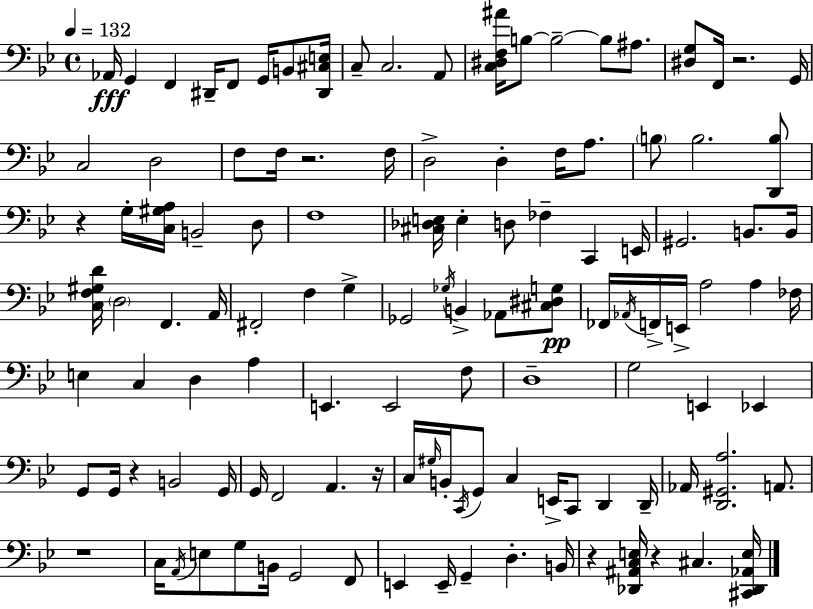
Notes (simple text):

Ab2/s G2/q F2/q D#2/s F2/e G2/s B2/e [D#2,C#3,E3]/s C3/e C3/h. A2/e [C3,D#3,F3,A#4]/s B3/e B3/h B3/e A#3/e. [D#3,G3]/e F2/s R/h. G2/s C3/h D3/h F3/e F3/s R/h. F3/s D3/h D3/q F3/s A3/e. B3/e B3/h. [D2,B3]/e R/q G3/s [C3,G#3,A3]/s B2/h D3/e F3/w [C#3,Db3,E3]/s E3/q D3/e Fb3/q C2/q E2/s G#2/h. B2/e. B2/s [C3,F3,G#3,D4]/s D3/h F2/q. A2/s F#2/h F3/q G3/q Gb2/h {Gb3/s} B2/q Ab2/e [C#3,D#3,G3]/e Fb2/s {Ab2/s} F2/s E2/s A3/h A3/q Fb3/s E3/q C3/q D3/q A3/q E2/q. E2/h F3/e D3/w G3/h E2/q Eb2/q G2/e G2/s R/q B2/h G2/s G2/s F2/h A2/q. R/s C3/s {G#3/s} B2/s {C2/s} G2/e C3/q E2/s C2/e D2/q D2/s Ab2/s [D2,G#2,A3]/h. A2/e. R/w C3/s {A2/s} E3/e G3/e B2/s G2/h F2/e E2/q E2/s G2/q D3/q. B2/s R/q [Db2,A#2,C3,E3]/s R/q C#3/q. [C#2,Db2,Ab2,E3]/s